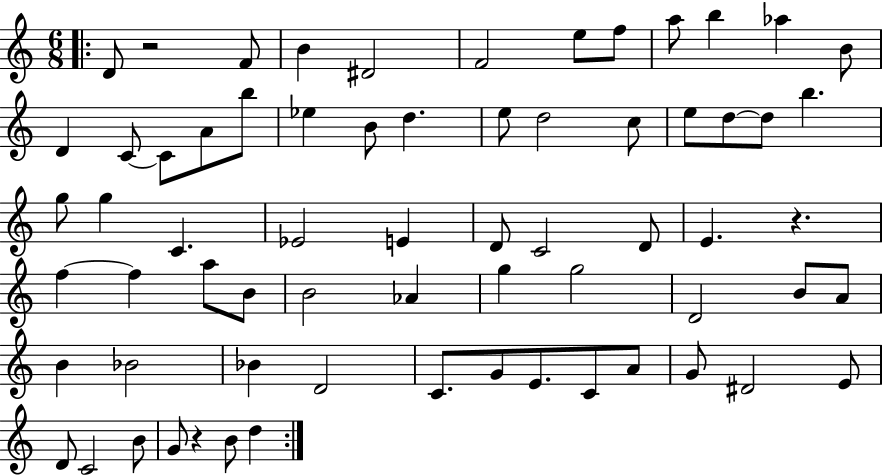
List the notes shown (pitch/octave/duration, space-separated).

D4/e R/h F4/e B4/q D#4/h F4/h E5/e F5/e A5/e B5/q Ab5/q B4/e D4/q C4/e C4/e A4/e B5/e Eb5/q B4/e D5/q. E5/e D5/h C5/e E5/e D5/e D5/e B5/q. G5/e G5/q C4/q. Eb4/h E4/q D4/e C4/h D4/e E4/q. R/q. F5/q F5/q A5/e B4/e B4/h Ab4/q G5/q G5/h D4/h B4/e A4/e B4/q Bb4/h Bb4/q D4/h C4/e. G4/e E4/e. C4/e A4/e G4/e D#4/h E4/e D4/e C4/h B4/e G4/e R/q B4/e D5/q